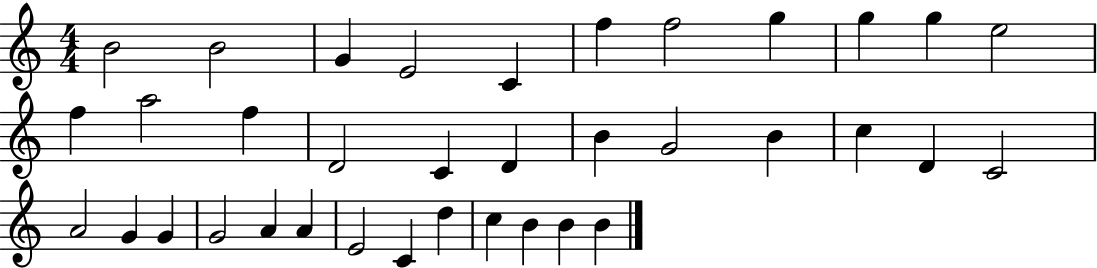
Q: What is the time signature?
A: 4/4